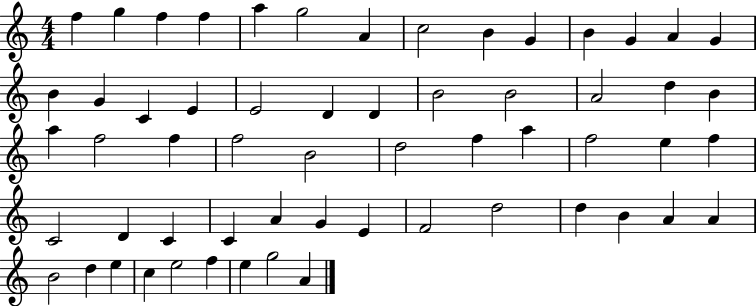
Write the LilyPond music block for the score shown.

{
  \clef treble
  \numericTimeSignature
  \time 4/4
  \key c \major
  f''4 g''4 f''4 f''4 | a''4 g''2 a'4 | c''2 b'4 g'4 | b'4 g'4 a'4 g'4 | \break b'4 g'4 c'4 e'4 | e'2 d'4 d'4 | b'2 b'2 | a'2 d''4 b'4 | \break a''4 f''2 f''4 | f''2 b'2 | d''2 f''4 a''4 | f''2 e''4 f''4 | \break c'2 d'4 c'4 | c'4 a'4 g'4 e'4 | f'2 d''2 | d''4 b'4 a'4 a'4 | \break b'2 d''4 e''4 | c''4 e''2 f''4 | e''4 g''2 a'4 | \bar "|."
}